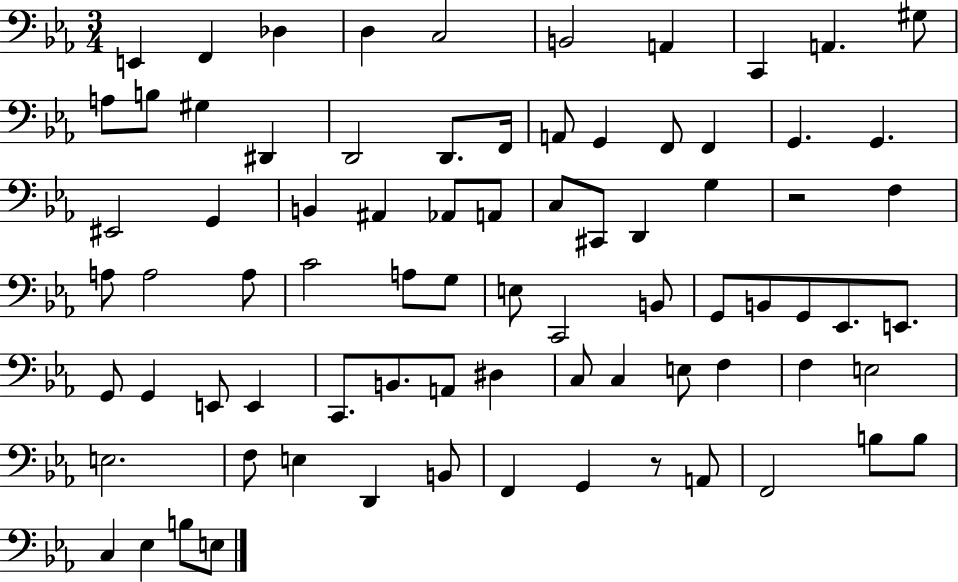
{
  \clef bass
  \numericTimeSignature
  \time 3/4
  \key ees \major
  e,4 f,4 des4 | d4 c2 | b,2 a,4 | c,4 a,4. gis8 | \break a8 b8 gis4 dis,4 | d,2 d,8. f,16 | a,8 g,4 f,8 f,4 | g,4. g,4. | \break eis,2 g,4 | b,4 ais,4 aes,8 a,8 | c8 cis,8 d,4 g4 | r2 f4 | \break a8 a2 a8 | c'2 a8 g8 | e8 c,2 b,8 | g,8 b,8 g,8 ees,8. e,8. | \break g,8 g,4 e,8 e,4 | c,8. b,8. a,8 dis4 | c8 c4 e8 f4 | f4 e2 | \break e2. | f8 e4 d,4 b,8 | f,4 g,4 r8 a,8 | f,2 b8 b8 | \break c4 ees4 b8 e8 | \bar "|."
}